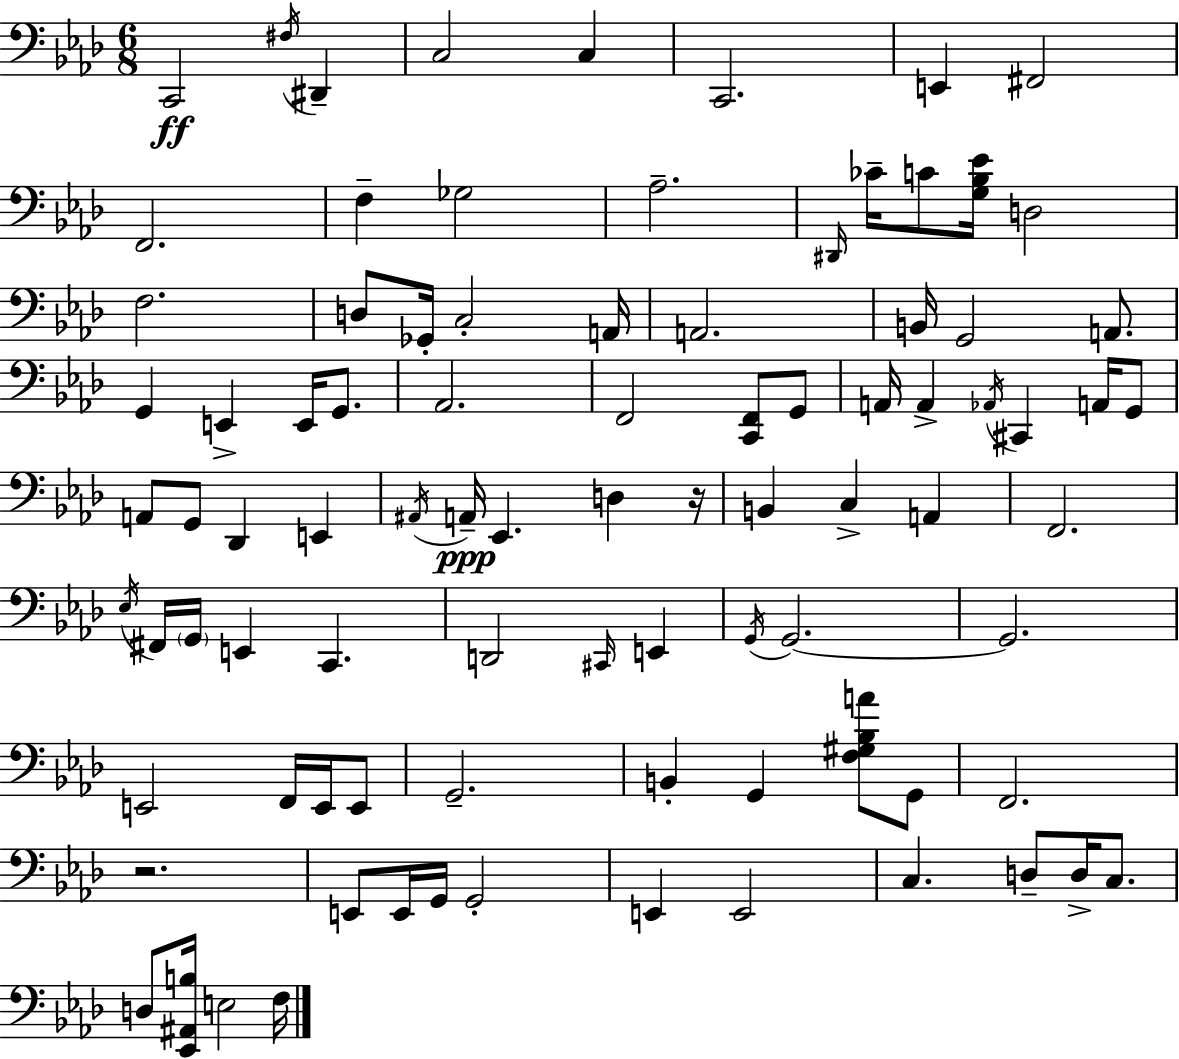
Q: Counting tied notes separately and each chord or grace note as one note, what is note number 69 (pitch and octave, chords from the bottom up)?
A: B2